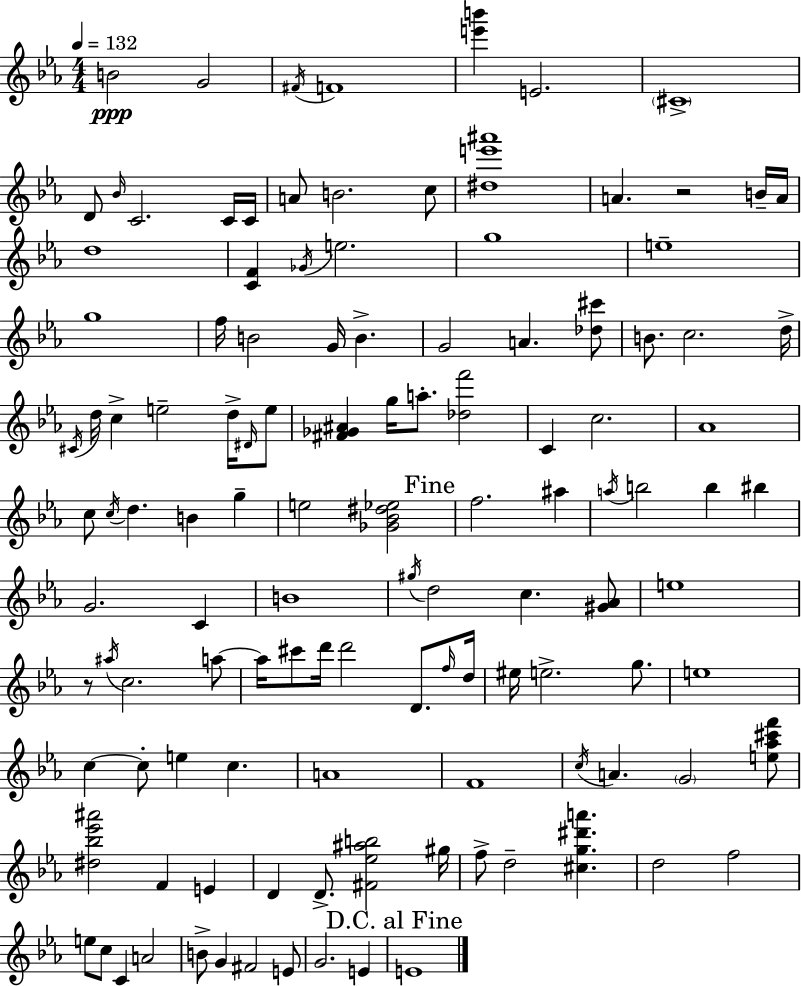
B4/h G4/h {F#4/s} F4/w [E6,B6]/q E4/h. C#4/w D4/e {Bb4/s} C4/h. C4/s C4/s A4/e B4/h. C5/e [D#5,E6,A#6]/w A4/q. R/h B4/s A4/s D5/w [C4,F4]/q {Gb4/s} E5/h. G5/w E5/w G5/w F5/s B4/h G4/s B4/q. G4/h A4/q. [Db5,C#6]/e B4/e. C5/h. D5/s {C#4/s} D5/s C5/q E5/h D5/s {D#4/s} E5/e [F#4,Gb4,A#4]/q G5/s A5/e. [Db5,F6]/h C4/q C5/h. Ab4/w C5/e {C5/s} D5/q. B4/q G5/q E5/h [Gb4,Bb4,D#5,Eb5]/h F5/h. A#5/q {A5/s} B5/h B5/q B#5/q G4/h. C4/q B4/w {G#5/s} D5/h C5/q. [G#4,Ab4]/e E5/w R/e {A#5/s} C5/h. A5/e A5/s C#6/e D6/s D6/h D4/e. {F5/s} D5/s E#5/s E5/h. G5/e. E5/w C5/q C5/e E5/q C5/q. A4/w F4/w {C5/s} A4/q. G4/h [E5,Ab5,C#6,F6]/e [D#5,Bb5,Eb6,A#6]/h F4/q E4/q D4/q D4/e. [F#4,Eb5,A#5,B5]/h G#5/s F5/e D5/h [C#5,G5,D#6,A6]/q. D5/h F5/h E5/e C5/e C4/q A4/h B4/e G4/q F#4/h E4/e G4/h. E4/q E4/w